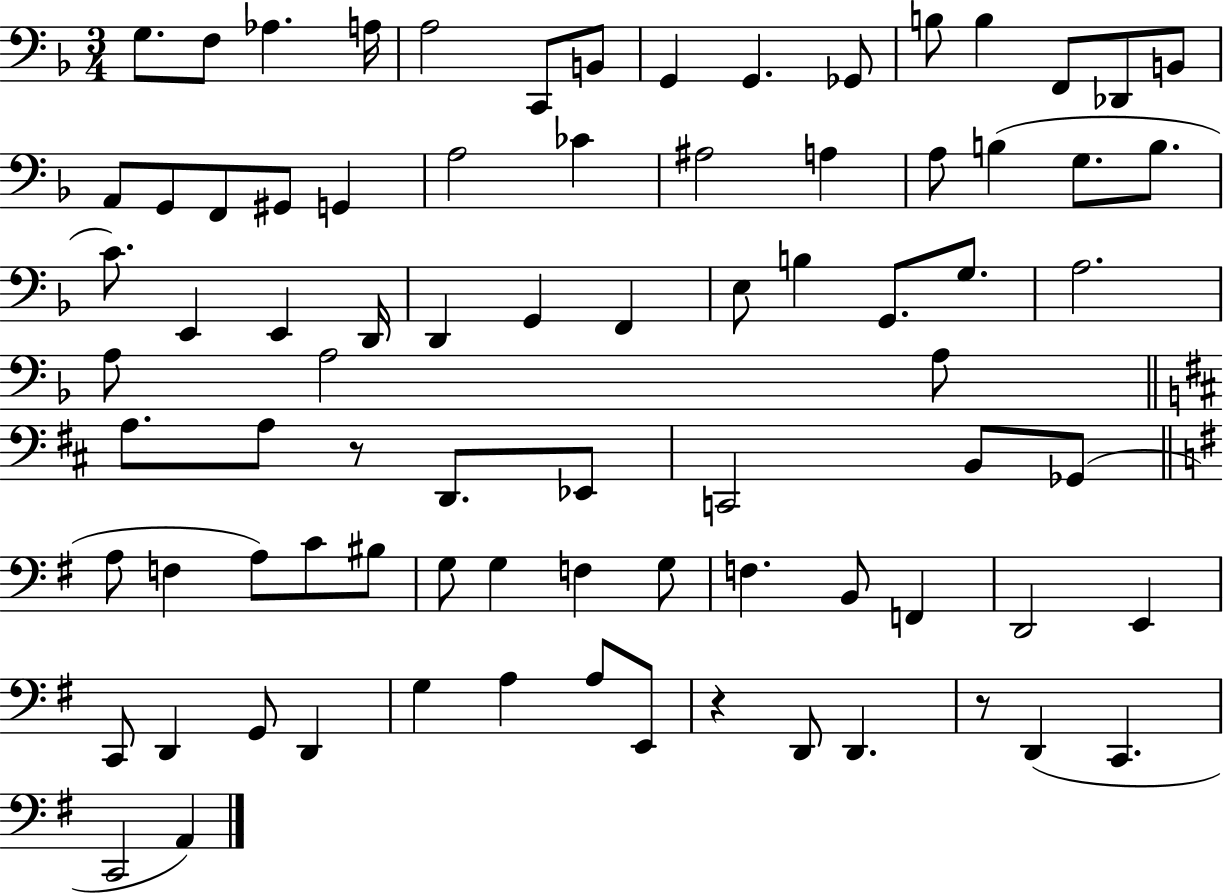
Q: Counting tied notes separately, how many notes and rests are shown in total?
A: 81